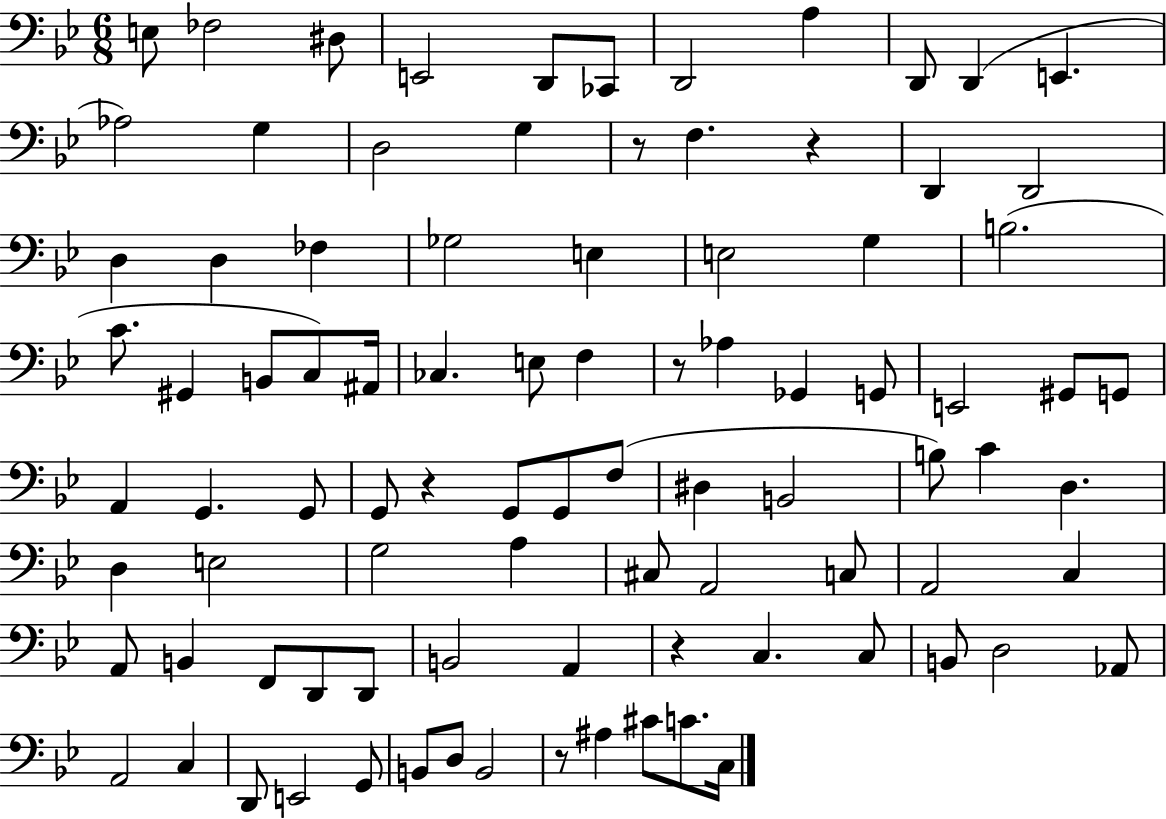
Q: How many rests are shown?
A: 6